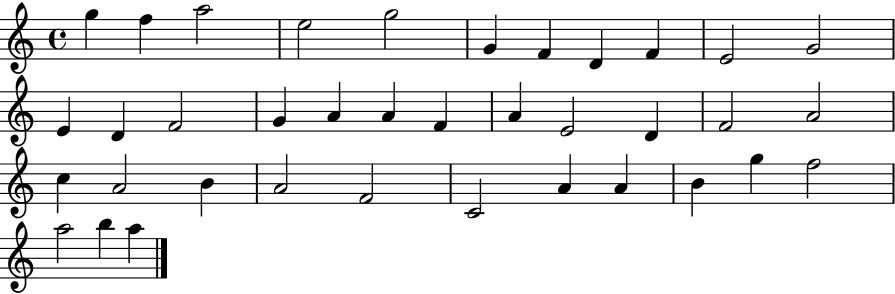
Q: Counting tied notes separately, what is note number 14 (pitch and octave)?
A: F4